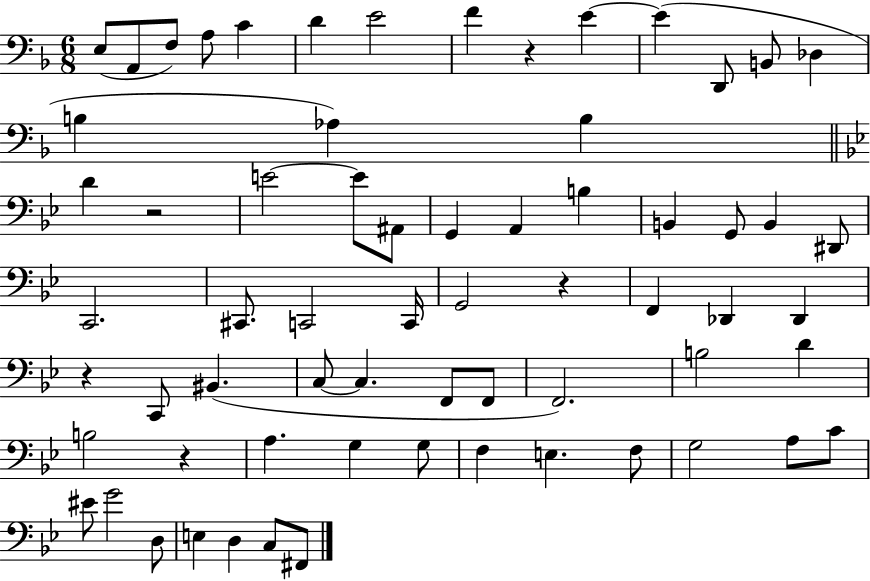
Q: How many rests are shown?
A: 5